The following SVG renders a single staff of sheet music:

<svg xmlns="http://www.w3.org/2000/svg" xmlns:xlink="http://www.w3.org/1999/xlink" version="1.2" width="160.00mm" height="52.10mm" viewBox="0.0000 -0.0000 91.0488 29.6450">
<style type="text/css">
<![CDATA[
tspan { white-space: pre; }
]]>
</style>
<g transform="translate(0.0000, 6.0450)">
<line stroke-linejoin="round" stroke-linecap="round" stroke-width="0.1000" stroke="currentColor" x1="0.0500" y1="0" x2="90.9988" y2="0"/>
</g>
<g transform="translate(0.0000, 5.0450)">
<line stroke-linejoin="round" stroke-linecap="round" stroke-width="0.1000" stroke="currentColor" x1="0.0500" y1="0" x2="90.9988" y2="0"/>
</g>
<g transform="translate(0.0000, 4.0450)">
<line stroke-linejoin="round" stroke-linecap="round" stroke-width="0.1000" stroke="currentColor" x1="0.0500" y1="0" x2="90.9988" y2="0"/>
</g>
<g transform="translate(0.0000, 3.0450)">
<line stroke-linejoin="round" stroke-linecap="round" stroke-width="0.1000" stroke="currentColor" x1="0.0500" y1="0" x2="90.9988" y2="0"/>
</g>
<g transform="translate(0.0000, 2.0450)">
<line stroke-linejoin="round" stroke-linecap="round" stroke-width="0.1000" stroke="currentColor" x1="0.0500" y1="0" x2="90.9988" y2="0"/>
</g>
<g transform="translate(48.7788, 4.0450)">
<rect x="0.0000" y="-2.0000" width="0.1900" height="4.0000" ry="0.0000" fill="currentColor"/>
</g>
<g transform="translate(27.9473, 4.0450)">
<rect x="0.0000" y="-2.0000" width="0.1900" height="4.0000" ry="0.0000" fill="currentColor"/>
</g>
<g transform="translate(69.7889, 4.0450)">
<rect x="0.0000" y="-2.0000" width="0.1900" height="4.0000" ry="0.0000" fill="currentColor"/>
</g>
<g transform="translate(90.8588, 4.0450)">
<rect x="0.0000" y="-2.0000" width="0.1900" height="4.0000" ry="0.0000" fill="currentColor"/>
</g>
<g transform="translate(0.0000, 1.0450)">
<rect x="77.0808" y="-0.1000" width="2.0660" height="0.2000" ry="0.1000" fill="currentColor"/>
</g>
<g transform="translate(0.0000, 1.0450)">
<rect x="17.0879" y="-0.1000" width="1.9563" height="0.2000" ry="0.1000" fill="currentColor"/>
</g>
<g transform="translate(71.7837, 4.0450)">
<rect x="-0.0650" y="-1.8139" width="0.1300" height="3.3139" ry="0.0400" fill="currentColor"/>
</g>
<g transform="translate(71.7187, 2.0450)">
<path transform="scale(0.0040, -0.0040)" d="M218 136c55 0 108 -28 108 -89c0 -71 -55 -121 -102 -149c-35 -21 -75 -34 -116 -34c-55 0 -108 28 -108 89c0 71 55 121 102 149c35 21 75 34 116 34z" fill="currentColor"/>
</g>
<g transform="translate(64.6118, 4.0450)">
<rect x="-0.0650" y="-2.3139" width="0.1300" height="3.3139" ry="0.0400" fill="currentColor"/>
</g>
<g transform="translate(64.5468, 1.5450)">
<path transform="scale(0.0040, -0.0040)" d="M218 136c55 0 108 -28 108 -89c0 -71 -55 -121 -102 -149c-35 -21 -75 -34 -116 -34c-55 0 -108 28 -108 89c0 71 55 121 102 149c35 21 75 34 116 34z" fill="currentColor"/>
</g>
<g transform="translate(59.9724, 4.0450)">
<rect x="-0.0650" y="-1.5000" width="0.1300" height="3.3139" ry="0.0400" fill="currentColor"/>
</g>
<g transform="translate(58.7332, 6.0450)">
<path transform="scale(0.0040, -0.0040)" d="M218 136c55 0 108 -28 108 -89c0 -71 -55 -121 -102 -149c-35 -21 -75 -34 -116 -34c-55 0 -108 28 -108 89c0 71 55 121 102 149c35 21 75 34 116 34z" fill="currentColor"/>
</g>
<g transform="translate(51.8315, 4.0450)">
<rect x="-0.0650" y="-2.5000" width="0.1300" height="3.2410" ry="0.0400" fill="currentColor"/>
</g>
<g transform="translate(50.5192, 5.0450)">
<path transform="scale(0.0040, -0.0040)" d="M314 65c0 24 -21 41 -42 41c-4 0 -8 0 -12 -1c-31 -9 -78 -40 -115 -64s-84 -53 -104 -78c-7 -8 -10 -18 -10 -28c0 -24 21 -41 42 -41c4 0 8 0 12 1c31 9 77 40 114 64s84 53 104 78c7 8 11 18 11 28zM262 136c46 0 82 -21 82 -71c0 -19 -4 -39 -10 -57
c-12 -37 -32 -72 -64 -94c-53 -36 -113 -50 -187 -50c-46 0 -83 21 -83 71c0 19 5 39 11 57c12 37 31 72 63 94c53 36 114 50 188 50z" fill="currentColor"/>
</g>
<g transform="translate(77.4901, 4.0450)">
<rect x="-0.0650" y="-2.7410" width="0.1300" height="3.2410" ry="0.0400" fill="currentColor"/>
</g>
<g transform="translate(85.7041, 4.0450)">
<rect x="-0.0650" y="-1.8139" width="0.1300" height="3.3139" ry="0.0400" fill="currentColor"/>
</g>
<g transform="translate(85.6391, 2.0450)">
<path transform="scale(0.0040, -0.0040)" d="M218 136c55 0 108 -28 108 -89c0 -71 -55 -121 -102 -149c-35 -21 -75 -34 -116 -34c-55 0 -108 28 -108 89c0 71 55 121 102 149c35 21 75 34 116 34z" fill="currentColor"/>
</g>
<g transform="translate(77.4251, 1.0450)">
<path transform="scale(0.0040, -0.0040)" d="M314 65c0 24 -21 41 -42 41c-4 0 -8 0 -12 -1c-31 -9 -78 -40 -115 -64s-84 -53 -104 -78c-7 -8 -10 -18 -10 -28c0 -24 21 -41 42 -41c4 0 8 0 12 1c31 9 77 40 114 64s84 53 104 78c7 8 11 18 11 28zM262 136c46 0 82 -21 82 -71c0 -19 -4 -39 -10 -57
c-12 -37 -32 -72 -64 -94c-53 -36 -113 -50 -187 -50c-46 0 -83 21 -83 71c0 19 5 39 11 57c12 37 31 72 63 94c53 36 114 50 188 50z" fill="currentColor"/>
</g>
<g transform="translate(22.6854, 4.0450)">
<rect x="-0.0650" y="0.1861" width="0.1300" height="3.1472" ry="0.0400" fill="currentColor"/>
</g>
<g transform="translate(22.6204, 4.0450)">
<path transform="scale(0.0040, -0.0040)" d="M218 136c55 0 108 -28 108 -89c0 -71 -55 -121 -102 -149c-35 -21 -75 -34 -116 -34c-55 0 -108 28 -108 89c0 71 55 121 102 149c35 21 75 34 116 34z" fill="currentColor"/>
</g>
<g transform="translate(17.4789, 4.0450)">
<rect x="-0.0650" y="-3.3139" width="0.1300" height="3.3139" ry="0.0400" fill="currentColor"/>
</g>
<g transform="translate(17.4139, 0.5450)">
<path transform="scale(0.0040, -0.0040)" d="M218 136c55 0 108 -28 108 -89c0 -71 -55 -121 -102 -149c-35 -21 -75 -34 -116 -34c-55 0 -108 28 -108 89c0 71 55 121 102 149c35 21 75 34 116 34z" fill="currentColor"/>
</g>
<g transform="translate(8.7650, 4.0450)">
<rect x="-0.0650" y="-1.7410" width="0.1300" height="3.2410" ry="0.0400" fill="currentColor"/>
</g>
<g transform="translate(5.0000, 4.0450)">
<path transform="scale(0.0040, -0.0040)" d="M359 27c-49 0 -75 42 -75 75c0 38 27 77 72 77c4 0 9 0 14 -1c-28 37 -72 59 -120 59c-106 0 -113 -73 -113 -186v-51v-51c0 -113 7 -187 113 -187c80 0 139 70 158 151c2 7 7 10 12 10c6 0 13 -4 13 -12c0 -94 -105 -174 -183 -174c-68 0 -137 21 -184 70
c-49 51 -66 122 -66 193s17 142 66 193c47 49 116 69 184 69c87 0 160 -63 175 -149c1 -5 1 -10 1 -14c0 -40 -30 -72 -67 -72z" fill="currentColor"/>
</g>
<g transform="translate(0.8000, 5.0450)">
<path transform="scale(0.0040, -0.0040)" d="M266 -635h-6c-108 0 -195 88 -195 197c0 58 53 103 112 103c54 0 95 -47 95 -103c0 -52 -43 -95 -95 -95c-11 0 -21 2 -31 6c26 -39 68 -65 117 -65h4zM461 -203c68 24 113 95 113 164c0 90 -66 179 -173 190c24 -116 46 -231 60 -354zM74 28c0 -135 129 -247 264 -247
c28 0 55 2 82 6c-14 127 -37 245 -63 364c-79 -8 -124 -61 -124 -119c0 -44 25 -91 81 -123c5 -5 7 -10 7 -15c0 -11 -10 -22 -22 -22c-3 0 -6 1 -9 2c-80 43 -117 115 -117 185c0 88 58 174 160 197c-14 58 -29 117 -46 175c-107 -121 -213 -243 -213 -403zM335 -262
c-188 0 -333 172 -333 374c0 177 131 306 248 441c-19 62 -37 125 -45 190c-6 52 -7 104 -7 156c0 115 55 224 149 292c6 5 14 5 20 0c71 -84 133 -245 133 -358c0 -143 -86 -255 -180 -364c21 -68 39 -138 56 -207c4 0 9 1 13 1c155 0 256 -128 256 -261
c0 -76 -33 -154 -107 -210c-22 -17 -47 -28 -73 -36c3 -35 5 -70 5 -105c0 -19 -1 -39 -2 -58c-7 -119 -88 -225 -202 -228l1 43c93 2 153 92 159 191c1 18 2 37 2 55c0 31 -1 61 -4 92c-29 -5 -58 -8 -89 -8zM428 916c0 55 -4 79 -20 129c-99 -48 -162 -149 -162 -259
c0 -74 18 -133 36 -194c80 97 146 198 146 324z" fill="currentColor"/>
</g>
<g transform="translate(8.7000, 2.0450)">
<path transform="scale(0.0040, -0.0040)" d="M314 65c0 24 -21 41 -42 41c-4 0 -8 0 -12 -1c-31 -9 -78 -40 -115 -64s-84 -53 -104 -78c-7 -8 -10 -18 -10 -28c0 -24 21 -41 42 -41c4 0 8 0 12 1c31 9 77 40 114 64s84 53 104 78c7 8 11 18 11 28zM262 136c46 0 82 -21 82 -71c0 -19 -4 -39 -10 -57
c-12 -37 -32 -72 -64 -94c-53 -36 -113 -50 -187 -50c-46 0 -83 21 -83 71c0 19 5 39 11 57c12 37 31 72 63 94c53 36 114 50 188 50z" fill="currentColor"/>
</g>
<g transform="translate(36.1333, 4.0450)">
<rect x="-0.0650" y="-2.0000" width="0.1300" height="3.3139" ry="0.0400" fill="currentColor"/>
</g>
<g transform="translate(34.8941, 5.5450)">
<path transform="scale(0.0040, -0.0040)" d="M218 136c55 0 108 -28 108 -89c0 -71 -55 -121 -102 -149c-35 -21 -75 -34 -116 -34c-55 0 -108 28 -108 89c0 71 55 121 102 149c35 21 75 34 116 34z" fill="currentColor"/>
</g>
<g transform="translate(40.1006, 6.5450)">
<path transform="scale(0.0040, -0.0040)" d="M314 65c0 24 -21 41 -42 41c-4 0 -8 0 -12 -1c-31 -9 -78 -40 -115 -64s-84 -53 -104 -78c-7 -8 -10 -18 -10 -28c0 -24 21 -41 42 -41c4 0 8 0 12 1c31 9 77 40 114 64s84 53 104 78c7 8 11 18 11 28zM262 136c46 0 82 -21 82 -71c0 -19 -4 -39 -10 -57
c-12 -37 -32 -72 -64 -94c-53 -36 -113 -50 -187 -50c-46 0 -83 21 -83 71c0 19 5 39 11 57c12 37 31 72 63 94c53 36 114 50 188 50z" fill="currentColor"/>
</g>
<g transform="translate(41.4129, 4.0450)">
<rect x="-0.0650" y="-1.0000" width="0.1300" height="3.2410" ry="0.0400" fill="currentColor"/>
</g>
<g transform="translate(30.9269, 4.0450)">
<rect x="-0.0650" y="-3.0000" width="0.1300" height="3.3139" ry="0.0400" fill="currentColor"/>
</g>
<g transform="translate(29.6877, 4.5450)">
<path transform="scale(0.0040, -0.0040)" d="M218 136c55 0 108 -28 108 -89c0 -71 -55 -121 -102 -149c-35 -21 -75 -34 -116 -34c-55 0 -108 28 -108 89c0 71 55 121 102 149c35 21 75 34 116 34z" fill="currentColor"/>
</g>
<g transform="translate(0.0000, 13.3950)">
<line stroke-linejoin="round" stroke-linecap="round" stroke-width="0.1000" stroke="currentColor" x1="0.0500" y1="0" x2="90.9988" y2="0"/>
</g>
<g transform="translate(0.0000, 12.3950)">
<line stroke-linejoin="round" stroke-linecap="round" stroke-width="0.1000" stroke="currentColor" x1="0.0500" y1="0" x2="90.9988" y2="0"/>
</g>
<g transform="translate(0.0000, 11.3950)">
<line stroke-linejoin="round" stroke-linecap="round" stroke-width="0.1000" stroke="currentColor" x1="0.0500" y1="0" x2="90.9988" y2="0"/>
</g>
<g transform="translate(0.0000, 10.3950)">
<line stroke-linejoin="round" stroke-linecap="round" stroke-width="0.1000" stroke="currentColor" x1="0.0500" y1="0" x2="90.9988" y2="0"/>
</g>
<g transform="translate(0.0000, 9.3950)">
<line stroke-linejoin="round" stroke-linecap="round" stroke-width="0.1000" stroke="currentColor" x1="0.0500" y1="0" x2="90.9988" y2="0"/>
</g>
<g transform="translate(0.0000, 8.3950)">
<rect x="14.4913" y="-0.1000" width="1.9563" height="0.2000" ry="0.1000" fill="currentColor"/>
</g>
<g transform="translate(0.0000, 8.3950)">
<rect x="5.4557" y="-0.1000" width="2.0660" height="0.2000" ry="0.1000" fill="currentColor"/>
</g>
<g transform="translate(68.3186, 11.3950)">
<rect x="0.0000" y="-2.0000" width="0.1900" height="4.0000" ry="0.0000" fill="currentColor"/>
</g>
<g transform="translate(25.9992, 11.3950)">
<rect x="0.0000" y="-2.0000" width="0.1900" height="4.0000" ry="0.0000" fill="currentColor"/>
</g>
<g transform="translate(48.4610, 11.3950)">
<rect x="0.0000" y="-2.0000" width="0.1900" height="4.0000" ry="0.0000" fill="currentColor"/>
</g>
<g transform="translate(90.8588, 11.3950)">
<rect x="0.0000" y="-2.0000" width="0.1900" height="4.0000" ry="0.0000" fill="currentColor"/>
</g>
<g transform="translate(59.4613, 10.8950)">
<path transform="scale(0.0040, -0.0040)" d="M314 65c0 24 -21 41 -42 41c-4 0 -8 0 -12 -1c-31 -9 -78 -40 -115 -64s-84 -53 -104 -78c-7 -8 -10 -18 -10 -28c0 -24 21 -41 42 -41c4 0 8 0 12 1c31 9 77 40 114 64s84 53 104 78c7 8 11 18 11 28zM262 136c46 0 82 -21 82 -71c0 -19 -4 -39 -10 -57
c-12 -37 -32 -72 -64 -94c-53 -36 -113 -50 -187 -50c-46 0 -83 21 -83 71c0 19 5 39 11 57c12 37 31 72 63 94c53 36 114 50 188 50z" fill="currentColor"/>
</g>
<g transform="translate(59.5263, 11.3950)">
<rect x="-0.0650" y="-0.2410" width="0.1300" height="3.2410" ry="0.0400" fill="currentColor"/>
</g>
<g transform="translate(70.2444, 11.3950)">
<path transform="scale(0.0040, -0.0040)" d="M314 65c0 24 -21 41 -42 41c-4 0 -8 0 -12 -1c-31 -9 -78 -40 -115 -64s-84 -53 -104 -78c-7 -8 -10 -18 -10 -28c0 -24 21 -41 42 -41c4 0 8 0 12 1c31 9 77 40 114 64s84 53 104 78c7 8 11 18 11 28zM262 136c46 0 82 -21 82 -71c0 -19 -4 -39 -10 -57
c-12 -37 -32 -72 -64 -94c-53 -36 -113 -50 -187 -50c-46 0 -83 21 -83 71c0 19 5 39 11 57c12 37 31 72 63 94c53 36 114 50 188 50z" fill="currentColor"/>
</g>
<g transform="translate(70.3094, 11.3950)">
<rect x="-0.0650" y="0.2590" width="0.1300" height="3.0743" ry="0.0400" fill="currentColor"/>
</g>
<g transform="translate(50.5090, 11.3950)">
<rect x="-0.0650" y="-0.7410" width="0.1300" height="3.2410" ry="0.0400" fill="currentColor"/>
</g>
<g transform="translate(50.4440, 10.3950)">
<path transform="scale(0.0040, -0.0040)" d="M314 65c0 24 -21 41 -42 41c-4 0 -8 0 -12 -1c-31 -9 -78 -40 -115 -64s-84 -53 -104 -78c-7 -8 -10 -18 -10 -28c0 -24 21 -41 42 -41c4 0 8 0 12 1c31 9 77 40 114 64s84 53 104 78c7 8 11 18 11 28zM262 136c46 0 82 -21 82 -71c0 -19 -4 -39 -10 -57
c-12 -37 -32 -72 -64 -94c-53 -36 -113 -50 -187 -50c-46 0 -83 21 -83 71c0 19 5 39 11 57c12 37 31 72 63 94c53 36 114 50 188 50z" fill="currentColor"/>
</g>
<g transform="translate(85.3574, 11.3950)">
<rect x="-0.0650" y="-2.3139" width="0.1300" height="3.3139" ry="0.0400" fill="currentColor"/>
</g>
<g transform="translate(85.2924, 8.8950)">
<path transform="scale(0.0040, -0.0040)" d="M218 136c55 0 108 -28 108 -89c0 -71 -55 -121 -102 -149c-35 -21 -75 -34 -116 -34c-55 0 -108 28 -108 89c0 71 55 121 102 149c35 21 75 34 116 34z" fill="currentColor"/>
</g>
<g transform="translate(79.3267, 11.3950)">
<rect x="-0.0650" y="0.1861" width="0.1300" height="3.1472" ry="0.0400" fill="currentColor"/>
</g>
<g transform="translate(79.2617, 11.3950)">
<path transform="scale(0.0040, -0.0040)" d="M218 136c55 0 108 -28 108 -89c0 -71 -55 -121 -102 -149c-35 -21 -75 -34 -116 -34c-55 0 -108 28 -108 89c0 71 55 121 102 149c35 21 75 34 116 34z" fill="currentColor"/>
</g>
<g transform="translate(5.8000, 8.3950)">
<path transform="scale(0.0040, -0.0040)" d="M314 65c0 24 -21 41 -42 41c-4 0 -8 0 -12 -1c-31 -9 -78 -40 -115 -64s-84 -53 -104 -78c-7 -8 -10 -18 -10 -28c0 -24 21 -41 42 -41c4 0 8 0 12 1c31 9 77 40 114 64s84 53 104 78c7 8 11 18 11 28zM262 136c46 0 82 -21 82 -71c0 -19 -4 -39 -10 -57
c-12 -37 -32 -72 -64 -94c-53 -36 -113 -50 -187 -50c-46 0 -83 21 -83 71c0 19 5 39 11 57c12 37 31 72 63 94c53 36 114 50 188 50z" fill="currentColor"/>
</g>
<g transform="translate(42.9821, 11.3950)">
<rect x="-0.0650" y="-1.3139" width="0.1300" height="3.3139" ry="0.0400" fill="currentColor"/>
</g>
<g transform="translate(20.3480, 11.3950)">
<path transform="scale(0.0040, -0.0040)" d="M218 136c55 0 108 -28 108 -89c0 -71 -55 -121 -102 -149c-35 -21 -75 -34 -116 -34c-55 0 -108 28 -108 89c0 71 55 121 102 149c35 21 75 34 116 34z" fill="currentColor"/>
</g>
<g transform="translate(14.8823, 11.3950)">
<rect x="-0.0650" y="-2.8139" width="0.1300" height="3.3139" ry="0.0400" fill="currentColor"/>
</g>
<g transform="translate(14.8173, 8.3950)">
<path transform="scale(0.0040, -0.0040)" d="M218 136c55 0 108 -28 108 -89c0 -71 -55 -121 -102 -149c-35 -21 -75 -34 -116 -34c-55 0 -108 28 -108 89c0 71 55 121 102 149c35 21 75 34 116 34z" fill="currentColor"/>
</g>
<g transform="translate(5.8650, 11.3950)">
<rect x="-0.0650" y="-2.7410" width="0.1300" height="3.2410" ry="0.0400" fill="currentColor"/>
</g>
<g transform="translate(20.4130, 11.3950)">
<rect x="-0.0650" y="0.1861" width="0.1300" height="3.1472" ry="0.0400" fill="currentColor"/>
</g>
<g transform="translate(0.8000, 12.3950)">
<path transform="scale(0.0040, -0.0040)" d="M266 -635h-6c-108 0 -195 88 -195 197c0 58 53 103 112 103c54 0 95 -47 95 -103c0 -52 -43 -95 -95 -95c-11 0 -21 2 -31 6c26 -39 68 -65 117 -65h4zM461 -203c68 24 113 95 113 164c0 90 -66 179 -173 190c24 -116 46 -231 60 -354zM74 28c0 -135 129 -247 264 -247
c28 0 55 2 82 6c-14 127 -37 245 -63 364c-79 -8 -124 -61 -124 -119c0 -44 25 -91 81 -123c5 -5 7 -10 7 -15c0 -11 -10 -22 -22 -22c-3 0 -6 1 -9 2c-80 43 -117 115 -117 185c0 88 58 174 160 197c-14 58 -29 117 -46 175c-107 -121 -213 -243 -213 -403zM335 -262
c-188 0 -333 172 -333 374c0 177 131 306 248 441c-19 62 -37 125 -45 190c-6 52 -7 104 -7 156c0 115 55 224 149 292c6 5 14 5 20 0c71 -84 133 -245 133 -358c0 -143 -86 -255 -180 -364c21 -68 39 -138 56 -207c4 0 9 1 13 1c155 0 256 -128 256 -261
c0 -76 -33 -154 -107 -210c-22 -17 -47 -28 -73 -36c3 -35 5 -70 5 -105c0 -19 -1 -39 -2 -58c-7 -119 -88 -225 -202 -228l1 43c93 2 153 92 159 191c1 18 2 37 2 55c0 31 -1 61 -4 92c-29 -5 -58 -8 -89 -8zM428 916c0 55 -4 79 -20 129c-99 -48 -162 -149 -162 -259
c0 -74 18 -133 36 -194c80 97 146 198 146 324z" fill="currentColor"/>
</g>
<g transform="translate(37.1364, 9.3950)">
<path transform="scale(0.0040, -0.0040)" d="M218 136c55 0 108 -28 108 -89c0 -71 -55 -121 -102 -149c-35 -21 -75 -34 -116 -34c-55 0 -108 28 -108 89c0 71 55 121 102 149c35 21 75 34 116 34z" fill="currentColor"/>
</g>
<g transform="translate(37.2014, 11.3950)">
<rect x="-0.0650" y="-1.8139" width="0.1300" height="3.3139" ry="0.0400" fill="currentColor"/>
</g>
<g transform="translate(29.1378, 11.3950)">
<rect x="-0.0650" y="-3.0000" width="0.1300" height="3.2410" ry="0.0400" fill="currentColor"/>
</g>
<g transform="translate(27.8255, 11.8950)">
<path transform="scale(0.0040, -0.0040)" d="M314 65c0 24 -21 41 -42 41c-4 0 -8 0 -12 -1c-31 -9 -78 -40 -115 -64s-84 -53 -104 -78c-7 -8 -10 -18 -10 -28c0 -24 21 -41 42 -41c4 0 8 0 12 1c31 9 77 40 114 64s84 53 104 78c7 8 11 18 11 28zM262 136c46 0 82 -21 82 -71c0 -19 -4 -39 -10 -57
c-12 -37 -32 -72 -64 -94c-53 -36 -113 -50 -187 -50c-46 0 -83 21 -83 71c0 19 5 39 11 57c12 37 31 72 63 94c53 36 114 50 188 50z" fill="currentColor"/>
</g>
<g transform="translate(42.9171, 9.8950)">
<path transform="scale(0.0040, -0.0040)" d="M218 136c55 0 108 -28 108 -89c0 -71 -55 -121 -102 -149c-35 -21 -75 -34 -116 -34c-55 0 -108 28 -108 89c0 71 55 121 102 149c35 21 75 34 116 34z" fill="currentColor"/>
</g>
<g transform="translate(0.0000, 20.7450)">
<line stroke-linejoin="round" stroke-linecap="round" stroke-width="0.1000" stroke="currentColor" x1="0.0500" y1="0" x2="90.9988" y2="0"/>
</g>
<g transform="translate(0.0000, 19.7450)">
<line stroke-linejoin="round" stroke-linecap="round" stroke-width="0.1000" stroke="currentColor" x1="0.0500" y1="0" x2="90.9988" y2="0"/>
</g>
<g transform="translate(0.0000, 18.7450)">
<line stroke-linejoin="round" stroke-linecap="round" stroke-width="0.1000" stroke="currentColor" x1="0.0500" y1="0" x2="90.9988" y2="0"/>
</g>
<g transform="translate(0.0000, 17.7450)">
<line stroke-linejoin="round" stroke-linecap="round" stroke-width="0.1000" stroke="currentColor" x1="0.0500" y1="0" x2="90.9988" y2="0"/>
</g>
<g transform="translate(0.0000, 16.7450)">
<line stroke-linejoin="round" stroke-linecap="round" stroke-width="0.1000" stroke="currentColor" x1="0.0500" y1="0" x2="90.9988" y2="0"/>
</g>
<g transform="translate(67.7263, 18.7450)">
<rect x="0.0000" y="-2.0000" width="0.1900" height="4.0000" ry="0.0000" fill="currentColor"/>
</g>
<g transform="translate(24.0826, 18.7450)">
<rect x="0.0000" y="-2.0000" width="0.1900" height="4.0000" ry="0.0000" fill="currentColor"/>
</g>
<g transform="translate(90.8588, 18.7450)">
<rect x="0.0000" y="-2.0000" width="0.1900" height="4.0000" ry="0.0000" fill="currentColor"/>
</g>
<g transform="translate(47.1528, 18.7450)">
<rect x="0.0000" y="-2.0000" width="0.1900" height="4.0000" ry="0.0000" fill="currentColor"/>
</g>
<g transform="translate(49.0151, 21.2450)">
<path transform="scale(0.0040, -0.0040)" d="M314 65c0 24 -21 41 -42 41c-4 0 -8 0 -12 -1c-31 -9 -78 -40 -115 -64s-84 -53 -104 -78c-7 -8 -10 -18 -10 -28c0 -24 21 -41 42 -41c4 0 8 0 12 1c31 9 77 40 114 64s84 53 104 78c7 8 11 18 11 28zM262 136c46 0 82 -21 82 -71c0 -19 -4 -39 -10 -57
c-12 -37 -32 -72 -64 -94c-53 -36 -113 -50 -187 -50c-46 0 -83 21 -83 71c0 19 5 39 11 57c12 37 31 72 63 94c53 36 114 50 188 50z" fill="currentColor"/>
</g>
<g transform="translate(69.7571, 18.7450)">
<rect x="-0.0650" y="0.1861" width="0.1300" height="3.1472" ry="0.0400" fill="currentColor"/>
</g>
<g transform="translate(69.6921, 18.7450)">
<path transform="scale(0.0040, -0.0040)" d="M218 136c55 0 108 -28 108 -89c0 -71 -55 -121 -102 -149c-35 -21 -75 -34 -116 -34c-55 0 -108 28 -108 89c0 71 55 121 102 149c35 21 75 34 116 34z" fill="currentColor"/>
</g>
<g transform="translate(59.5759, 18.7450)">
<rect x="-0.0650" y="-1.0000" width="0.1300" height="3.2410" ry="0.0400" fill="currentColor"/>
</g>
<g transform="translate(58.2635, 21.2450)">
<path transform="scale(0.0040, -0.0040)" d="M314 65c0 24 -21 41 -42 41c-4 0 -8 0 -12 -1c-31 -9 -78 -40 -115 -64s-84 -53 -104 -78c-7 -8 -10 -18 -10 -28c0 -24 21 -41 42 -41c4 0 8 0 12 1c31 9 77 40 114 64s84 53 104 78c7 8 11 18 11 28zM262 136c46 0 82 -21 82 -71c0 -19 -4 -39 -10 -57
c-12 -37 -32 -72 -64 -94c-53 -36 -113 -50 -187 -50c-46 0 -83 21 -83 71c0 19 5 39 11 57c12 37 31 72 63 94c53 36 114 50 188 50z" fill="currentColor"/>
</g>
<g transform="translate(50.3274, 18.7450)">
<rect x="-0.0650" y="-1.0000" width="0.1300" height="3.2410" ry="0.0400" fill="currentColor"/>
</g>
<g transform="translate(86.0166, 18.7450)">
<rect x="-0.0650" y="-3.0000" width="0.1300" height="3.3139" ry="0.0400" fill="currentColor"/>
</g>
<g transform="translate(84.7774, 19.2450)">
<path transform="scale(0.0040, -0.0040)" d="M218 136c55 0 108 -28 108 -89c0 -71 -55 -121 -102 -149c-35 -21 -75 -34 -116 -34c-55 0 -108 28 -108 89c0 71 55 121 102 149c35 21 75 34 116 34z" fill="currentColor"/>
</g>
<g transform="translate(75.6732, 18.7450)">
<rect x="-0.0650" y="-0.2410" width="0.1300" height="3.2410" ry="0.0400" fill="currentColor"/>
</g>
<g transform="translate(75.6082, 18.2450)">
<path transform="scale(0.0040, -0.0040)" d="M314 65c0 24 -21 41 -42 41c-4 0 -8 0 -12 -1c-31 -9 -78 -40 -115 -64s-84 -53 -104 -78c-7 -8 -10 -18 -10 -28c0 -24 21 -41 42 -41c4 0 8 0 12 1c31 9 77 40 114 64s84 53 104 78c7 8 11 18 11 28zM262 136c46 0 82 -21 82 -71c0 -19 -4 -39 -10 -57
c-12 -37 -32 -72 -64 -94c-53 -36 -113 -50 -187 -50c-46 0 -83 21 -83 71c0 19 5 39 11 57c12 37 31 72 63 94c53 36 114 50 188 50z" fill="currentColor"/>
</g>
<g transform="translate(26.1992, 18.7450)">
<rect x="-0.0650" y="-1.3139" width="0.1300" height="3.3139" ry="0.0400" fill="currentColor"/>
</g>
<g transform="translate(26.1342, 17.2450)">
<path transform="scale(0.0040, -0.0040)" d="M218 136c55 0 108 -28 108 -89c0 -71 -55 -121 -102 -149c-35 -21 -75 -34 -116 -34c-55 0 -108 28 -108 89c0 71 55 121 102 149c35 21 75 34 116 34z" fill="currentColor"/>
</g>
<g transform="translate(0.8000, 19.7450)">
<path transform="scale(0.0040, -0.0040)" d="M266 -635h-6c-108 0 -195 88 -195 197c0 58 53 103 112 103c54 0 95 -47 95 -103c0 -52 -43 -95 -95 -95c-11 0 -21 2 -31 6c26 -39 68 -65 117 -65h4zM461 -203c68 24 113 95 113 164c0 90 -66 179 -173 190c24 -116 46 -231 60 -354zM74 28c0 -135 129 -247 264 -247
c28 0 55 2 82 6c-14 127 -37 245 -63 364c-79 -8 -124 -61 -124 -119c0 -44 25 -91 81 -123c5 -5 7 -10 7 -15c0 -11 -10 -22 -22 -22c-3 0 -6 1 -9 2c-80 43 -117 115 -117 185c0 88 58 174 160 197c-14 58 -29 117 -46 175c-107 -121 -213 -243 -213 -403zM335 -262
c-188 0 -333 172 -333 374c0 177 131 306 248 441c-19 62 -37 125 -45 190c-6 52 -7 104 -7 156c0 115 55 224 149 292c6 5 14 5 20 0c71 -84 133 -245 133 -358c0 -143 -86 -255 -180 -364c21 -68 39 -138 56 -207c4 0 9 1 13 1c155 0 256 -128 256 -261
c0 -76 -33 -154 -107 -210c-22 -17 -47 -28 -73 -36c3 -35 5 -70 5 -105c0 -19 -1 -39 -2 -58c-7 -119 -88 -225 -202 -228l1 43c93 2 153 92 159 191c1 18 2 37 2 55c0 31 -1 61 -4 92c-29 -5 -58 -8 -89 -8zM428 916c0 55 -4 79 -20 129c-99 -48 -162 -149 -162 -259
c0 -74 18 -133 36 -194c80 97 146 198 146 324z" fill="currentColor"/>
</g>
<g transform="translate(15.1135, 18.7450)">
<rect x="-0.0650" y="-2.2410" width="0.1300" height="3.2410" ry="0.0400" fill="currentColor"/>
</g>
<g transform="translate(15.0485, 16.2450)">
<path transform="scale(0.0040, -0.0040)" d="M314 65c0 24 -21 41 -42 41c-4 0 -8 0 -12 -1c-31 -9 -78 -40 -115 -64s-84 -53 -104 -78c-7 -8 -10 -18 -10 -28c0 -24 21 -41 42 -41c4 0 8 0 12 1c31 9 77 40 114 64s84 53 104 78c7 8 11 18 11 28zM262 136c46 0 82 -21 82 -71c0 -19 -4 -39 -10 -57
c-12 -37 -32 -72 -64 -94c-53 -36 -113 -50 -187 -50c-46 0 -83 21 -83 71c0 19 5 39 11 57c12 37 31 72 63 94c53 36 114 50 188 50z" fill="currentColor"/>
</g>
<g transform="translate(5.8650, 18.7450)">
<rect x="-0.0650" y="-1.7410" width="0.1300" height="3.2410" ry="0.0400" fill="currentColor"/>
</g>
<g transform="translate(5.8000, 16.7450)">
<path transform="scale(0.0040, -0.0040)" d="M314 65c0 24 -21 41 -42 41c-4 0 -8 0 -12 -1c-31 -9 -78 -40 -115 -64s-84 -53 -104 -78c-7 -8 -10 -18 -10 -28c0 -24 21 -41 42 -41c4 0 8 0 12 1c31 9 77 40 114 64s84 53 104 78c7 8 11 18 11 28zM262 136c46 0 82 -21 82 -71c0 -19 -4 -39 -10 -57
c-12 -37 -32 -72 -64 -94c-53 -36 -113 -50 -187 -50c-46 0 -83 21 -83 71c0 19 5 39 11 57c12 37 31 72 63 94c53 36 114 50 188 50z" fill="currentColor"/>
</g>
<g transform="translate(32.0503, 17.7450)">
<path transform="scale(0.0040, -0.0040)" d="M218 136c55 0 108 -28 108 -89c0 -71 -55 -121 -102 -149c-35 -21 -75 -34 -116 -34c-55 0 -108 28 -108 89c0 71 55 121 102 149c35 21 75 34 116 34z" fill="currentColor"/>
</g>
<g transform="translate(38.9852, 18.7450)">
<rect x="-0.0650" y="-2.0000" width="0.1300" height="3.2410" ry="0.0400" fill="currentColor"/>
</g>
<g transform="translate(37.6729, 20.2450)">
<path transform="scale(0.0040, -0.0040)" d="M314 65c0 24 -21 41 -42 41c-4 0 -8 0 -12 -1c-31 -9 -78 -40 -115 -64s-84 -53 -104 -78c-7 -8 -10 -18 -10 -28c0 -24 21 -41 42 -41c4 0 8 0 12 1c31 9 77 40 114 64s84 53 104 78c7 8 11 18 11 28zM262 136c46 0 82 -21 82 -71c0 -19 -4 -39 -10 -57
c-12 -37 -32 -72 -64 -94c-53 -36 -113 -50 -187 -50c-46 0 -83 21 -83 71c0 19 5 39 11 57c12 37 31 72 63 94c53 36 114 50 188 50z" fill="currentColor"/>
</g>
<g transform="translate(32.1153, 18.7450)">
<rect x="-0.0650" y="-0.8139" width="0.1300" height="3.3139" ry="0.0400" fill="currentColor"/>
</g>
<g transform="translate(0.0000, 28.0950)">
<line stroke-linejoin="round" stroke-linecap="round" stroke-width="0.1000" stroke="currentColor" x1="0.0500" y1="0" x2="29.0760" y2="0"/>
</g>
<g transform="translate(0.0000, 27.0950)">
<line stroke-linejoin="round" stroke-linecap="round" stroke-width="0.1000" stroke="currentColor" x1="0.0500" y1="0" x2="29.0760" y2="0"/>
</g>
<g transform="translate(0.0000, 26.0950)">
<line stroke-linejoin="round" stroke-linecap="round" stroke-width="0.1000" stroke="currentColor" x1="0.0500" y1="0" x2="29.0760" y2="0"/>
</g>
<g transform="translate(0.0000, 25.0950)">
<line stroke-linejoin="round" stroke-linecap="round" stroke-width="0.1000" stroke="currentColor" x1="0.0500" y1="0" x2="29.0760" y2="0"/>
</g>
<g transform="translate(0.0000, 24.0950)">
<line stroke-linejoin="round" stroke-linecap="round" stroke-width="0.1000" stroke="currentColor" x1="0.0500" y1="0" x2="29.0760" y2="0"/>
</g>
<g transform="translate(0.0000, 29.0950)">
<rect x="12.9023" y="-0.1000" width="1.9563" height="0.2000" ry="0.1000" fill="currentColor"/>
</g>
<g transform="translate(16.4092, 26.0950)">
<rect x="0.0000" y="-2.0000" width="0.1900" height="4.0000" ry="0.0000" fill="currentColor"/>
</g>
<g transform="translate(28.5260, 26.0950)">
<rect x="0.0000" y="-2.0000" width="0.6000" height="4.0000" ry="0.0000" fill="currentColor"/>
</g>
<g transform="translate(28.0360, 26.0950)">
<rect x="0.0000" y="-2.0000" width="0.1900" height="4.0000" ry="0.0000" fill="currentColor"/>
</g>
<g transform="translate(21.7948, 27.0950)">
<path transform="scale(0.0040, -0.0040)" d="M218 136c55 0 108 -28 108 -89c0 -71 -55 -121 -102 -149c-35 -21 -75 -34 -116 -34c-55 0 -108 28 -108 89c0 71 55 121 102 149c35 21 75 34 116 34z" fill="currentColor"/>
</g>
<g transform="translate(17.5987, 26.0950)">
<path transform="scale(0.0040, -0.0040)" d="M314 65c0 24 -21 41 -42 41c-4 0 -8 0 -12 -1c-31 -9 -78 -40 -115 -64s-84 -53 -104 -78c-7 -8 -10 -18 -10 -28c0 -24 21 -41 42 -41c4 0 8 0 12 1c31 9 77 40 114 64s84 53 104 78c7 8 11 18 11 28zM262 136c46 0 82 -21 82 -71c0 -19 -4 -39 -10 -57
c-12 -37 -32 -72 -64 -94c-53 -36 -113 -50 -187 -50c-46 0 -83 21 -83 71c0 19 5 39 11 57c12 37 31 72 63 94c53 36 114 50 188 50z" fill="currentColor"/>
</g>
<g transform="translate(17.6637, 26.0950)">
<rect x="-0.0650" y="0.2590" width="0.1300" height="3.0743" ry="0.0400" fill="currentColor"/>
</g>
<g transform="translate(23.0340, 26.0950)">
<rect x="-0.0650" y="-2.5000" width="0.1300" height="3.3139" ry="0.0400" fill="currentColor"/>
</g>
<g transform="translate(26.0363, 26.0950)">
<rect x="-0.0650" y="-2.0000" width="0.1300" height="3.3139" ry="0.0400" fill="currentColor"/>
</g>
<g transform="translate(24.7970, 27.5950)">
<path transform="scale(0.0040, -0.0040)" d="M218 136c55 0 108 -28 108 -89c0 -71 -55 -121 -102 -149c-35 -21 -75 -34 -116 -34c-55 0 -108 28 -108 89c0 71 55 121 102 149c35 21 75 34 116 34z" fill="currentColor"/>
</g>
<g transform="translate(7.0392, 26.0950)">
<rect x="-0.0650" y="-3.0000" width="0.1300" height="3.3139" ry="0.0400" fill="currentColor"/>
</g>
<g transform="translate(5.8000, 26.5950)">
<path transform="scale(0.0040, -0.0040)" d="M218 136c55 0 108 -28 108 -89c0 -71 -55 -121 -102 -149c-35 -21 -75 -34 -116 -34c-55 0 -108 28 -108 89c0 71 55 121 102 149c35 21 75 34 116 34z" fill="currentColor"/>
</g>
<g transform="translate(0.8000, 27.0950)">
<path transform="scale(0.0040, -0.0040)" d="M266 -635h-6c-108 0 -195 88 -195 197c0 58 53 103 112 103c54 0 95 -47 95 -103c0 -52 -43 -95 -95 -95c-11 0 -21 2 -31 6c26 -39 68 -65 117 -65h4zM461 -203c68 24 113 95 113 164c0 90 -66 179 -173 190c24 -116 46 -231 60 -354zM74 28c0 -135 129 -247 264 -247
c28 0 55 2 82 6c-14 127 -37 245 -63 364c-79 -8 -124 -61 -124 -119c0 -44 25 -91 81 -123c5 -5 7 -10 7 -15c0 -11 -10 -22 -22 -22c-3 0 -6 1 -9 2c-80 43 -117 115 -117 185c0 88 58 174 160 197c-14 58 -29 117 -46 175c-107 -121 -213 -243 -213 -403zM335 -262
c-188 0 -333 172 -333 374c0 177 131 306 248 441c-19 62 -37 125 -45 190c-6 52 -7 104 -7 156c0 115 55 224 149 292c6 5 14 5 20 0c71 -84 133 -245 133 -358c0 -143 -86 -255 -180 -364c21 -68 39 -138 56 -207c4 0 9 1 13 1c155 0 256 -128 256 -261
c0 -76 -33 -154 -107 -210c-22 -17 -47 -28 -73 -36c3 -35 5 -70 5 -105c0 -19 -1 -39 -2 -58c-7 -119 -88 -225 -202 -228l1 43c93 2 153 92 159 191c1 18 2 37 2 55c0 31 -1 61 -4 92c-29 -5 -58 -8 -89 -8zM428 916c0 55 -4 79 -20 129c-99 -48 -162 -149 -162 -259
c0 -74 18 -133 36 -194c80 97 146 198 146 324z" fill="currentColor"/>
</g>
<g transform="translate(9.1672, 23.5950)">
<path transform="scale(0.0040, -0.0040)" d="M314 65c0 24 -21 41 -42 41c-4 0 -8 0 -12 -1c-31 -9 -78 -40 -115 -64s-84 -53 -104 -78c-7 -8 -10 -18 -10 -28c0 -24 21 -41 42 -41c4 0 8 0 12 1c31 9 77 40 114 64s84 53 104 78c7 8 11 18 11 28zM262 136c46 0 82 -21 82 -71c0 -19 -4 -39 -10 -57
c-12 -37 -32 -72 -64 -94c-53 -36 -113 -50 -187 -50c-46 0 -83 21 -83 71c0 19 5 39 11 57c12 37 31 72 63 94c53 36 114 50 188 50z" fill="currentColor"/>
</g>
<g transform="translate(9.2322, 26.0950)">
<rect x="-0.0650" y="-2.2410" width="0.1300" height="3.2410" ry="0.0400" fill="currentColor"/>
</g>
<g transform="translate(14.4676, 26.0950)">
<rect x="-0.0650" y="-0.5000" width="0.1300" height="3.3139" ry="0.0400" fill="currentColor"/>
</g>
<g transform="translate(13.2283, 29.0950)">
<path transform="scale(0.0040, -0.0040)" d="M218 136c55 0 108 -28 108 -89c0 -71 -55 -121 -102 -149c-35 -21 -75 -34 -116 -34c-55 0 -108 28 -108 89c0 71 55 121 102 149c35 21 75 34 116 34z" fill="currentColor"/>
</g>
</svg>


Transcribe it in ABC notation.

X:1
T:
M:C
L:1/8
K:C
f4 b2 B2 | A2 F2 D4 | G4 E2 g2 | f2 a4 f2 |
a4 a2 B2 | A4 f2 e2 | d4 c4 | B4 B2 g2 |
f4 g4 | e2 d2 F4 | D4 D4 | B2 c4 A2 |
A2 g4 C2 | B4 G2 F2 |]